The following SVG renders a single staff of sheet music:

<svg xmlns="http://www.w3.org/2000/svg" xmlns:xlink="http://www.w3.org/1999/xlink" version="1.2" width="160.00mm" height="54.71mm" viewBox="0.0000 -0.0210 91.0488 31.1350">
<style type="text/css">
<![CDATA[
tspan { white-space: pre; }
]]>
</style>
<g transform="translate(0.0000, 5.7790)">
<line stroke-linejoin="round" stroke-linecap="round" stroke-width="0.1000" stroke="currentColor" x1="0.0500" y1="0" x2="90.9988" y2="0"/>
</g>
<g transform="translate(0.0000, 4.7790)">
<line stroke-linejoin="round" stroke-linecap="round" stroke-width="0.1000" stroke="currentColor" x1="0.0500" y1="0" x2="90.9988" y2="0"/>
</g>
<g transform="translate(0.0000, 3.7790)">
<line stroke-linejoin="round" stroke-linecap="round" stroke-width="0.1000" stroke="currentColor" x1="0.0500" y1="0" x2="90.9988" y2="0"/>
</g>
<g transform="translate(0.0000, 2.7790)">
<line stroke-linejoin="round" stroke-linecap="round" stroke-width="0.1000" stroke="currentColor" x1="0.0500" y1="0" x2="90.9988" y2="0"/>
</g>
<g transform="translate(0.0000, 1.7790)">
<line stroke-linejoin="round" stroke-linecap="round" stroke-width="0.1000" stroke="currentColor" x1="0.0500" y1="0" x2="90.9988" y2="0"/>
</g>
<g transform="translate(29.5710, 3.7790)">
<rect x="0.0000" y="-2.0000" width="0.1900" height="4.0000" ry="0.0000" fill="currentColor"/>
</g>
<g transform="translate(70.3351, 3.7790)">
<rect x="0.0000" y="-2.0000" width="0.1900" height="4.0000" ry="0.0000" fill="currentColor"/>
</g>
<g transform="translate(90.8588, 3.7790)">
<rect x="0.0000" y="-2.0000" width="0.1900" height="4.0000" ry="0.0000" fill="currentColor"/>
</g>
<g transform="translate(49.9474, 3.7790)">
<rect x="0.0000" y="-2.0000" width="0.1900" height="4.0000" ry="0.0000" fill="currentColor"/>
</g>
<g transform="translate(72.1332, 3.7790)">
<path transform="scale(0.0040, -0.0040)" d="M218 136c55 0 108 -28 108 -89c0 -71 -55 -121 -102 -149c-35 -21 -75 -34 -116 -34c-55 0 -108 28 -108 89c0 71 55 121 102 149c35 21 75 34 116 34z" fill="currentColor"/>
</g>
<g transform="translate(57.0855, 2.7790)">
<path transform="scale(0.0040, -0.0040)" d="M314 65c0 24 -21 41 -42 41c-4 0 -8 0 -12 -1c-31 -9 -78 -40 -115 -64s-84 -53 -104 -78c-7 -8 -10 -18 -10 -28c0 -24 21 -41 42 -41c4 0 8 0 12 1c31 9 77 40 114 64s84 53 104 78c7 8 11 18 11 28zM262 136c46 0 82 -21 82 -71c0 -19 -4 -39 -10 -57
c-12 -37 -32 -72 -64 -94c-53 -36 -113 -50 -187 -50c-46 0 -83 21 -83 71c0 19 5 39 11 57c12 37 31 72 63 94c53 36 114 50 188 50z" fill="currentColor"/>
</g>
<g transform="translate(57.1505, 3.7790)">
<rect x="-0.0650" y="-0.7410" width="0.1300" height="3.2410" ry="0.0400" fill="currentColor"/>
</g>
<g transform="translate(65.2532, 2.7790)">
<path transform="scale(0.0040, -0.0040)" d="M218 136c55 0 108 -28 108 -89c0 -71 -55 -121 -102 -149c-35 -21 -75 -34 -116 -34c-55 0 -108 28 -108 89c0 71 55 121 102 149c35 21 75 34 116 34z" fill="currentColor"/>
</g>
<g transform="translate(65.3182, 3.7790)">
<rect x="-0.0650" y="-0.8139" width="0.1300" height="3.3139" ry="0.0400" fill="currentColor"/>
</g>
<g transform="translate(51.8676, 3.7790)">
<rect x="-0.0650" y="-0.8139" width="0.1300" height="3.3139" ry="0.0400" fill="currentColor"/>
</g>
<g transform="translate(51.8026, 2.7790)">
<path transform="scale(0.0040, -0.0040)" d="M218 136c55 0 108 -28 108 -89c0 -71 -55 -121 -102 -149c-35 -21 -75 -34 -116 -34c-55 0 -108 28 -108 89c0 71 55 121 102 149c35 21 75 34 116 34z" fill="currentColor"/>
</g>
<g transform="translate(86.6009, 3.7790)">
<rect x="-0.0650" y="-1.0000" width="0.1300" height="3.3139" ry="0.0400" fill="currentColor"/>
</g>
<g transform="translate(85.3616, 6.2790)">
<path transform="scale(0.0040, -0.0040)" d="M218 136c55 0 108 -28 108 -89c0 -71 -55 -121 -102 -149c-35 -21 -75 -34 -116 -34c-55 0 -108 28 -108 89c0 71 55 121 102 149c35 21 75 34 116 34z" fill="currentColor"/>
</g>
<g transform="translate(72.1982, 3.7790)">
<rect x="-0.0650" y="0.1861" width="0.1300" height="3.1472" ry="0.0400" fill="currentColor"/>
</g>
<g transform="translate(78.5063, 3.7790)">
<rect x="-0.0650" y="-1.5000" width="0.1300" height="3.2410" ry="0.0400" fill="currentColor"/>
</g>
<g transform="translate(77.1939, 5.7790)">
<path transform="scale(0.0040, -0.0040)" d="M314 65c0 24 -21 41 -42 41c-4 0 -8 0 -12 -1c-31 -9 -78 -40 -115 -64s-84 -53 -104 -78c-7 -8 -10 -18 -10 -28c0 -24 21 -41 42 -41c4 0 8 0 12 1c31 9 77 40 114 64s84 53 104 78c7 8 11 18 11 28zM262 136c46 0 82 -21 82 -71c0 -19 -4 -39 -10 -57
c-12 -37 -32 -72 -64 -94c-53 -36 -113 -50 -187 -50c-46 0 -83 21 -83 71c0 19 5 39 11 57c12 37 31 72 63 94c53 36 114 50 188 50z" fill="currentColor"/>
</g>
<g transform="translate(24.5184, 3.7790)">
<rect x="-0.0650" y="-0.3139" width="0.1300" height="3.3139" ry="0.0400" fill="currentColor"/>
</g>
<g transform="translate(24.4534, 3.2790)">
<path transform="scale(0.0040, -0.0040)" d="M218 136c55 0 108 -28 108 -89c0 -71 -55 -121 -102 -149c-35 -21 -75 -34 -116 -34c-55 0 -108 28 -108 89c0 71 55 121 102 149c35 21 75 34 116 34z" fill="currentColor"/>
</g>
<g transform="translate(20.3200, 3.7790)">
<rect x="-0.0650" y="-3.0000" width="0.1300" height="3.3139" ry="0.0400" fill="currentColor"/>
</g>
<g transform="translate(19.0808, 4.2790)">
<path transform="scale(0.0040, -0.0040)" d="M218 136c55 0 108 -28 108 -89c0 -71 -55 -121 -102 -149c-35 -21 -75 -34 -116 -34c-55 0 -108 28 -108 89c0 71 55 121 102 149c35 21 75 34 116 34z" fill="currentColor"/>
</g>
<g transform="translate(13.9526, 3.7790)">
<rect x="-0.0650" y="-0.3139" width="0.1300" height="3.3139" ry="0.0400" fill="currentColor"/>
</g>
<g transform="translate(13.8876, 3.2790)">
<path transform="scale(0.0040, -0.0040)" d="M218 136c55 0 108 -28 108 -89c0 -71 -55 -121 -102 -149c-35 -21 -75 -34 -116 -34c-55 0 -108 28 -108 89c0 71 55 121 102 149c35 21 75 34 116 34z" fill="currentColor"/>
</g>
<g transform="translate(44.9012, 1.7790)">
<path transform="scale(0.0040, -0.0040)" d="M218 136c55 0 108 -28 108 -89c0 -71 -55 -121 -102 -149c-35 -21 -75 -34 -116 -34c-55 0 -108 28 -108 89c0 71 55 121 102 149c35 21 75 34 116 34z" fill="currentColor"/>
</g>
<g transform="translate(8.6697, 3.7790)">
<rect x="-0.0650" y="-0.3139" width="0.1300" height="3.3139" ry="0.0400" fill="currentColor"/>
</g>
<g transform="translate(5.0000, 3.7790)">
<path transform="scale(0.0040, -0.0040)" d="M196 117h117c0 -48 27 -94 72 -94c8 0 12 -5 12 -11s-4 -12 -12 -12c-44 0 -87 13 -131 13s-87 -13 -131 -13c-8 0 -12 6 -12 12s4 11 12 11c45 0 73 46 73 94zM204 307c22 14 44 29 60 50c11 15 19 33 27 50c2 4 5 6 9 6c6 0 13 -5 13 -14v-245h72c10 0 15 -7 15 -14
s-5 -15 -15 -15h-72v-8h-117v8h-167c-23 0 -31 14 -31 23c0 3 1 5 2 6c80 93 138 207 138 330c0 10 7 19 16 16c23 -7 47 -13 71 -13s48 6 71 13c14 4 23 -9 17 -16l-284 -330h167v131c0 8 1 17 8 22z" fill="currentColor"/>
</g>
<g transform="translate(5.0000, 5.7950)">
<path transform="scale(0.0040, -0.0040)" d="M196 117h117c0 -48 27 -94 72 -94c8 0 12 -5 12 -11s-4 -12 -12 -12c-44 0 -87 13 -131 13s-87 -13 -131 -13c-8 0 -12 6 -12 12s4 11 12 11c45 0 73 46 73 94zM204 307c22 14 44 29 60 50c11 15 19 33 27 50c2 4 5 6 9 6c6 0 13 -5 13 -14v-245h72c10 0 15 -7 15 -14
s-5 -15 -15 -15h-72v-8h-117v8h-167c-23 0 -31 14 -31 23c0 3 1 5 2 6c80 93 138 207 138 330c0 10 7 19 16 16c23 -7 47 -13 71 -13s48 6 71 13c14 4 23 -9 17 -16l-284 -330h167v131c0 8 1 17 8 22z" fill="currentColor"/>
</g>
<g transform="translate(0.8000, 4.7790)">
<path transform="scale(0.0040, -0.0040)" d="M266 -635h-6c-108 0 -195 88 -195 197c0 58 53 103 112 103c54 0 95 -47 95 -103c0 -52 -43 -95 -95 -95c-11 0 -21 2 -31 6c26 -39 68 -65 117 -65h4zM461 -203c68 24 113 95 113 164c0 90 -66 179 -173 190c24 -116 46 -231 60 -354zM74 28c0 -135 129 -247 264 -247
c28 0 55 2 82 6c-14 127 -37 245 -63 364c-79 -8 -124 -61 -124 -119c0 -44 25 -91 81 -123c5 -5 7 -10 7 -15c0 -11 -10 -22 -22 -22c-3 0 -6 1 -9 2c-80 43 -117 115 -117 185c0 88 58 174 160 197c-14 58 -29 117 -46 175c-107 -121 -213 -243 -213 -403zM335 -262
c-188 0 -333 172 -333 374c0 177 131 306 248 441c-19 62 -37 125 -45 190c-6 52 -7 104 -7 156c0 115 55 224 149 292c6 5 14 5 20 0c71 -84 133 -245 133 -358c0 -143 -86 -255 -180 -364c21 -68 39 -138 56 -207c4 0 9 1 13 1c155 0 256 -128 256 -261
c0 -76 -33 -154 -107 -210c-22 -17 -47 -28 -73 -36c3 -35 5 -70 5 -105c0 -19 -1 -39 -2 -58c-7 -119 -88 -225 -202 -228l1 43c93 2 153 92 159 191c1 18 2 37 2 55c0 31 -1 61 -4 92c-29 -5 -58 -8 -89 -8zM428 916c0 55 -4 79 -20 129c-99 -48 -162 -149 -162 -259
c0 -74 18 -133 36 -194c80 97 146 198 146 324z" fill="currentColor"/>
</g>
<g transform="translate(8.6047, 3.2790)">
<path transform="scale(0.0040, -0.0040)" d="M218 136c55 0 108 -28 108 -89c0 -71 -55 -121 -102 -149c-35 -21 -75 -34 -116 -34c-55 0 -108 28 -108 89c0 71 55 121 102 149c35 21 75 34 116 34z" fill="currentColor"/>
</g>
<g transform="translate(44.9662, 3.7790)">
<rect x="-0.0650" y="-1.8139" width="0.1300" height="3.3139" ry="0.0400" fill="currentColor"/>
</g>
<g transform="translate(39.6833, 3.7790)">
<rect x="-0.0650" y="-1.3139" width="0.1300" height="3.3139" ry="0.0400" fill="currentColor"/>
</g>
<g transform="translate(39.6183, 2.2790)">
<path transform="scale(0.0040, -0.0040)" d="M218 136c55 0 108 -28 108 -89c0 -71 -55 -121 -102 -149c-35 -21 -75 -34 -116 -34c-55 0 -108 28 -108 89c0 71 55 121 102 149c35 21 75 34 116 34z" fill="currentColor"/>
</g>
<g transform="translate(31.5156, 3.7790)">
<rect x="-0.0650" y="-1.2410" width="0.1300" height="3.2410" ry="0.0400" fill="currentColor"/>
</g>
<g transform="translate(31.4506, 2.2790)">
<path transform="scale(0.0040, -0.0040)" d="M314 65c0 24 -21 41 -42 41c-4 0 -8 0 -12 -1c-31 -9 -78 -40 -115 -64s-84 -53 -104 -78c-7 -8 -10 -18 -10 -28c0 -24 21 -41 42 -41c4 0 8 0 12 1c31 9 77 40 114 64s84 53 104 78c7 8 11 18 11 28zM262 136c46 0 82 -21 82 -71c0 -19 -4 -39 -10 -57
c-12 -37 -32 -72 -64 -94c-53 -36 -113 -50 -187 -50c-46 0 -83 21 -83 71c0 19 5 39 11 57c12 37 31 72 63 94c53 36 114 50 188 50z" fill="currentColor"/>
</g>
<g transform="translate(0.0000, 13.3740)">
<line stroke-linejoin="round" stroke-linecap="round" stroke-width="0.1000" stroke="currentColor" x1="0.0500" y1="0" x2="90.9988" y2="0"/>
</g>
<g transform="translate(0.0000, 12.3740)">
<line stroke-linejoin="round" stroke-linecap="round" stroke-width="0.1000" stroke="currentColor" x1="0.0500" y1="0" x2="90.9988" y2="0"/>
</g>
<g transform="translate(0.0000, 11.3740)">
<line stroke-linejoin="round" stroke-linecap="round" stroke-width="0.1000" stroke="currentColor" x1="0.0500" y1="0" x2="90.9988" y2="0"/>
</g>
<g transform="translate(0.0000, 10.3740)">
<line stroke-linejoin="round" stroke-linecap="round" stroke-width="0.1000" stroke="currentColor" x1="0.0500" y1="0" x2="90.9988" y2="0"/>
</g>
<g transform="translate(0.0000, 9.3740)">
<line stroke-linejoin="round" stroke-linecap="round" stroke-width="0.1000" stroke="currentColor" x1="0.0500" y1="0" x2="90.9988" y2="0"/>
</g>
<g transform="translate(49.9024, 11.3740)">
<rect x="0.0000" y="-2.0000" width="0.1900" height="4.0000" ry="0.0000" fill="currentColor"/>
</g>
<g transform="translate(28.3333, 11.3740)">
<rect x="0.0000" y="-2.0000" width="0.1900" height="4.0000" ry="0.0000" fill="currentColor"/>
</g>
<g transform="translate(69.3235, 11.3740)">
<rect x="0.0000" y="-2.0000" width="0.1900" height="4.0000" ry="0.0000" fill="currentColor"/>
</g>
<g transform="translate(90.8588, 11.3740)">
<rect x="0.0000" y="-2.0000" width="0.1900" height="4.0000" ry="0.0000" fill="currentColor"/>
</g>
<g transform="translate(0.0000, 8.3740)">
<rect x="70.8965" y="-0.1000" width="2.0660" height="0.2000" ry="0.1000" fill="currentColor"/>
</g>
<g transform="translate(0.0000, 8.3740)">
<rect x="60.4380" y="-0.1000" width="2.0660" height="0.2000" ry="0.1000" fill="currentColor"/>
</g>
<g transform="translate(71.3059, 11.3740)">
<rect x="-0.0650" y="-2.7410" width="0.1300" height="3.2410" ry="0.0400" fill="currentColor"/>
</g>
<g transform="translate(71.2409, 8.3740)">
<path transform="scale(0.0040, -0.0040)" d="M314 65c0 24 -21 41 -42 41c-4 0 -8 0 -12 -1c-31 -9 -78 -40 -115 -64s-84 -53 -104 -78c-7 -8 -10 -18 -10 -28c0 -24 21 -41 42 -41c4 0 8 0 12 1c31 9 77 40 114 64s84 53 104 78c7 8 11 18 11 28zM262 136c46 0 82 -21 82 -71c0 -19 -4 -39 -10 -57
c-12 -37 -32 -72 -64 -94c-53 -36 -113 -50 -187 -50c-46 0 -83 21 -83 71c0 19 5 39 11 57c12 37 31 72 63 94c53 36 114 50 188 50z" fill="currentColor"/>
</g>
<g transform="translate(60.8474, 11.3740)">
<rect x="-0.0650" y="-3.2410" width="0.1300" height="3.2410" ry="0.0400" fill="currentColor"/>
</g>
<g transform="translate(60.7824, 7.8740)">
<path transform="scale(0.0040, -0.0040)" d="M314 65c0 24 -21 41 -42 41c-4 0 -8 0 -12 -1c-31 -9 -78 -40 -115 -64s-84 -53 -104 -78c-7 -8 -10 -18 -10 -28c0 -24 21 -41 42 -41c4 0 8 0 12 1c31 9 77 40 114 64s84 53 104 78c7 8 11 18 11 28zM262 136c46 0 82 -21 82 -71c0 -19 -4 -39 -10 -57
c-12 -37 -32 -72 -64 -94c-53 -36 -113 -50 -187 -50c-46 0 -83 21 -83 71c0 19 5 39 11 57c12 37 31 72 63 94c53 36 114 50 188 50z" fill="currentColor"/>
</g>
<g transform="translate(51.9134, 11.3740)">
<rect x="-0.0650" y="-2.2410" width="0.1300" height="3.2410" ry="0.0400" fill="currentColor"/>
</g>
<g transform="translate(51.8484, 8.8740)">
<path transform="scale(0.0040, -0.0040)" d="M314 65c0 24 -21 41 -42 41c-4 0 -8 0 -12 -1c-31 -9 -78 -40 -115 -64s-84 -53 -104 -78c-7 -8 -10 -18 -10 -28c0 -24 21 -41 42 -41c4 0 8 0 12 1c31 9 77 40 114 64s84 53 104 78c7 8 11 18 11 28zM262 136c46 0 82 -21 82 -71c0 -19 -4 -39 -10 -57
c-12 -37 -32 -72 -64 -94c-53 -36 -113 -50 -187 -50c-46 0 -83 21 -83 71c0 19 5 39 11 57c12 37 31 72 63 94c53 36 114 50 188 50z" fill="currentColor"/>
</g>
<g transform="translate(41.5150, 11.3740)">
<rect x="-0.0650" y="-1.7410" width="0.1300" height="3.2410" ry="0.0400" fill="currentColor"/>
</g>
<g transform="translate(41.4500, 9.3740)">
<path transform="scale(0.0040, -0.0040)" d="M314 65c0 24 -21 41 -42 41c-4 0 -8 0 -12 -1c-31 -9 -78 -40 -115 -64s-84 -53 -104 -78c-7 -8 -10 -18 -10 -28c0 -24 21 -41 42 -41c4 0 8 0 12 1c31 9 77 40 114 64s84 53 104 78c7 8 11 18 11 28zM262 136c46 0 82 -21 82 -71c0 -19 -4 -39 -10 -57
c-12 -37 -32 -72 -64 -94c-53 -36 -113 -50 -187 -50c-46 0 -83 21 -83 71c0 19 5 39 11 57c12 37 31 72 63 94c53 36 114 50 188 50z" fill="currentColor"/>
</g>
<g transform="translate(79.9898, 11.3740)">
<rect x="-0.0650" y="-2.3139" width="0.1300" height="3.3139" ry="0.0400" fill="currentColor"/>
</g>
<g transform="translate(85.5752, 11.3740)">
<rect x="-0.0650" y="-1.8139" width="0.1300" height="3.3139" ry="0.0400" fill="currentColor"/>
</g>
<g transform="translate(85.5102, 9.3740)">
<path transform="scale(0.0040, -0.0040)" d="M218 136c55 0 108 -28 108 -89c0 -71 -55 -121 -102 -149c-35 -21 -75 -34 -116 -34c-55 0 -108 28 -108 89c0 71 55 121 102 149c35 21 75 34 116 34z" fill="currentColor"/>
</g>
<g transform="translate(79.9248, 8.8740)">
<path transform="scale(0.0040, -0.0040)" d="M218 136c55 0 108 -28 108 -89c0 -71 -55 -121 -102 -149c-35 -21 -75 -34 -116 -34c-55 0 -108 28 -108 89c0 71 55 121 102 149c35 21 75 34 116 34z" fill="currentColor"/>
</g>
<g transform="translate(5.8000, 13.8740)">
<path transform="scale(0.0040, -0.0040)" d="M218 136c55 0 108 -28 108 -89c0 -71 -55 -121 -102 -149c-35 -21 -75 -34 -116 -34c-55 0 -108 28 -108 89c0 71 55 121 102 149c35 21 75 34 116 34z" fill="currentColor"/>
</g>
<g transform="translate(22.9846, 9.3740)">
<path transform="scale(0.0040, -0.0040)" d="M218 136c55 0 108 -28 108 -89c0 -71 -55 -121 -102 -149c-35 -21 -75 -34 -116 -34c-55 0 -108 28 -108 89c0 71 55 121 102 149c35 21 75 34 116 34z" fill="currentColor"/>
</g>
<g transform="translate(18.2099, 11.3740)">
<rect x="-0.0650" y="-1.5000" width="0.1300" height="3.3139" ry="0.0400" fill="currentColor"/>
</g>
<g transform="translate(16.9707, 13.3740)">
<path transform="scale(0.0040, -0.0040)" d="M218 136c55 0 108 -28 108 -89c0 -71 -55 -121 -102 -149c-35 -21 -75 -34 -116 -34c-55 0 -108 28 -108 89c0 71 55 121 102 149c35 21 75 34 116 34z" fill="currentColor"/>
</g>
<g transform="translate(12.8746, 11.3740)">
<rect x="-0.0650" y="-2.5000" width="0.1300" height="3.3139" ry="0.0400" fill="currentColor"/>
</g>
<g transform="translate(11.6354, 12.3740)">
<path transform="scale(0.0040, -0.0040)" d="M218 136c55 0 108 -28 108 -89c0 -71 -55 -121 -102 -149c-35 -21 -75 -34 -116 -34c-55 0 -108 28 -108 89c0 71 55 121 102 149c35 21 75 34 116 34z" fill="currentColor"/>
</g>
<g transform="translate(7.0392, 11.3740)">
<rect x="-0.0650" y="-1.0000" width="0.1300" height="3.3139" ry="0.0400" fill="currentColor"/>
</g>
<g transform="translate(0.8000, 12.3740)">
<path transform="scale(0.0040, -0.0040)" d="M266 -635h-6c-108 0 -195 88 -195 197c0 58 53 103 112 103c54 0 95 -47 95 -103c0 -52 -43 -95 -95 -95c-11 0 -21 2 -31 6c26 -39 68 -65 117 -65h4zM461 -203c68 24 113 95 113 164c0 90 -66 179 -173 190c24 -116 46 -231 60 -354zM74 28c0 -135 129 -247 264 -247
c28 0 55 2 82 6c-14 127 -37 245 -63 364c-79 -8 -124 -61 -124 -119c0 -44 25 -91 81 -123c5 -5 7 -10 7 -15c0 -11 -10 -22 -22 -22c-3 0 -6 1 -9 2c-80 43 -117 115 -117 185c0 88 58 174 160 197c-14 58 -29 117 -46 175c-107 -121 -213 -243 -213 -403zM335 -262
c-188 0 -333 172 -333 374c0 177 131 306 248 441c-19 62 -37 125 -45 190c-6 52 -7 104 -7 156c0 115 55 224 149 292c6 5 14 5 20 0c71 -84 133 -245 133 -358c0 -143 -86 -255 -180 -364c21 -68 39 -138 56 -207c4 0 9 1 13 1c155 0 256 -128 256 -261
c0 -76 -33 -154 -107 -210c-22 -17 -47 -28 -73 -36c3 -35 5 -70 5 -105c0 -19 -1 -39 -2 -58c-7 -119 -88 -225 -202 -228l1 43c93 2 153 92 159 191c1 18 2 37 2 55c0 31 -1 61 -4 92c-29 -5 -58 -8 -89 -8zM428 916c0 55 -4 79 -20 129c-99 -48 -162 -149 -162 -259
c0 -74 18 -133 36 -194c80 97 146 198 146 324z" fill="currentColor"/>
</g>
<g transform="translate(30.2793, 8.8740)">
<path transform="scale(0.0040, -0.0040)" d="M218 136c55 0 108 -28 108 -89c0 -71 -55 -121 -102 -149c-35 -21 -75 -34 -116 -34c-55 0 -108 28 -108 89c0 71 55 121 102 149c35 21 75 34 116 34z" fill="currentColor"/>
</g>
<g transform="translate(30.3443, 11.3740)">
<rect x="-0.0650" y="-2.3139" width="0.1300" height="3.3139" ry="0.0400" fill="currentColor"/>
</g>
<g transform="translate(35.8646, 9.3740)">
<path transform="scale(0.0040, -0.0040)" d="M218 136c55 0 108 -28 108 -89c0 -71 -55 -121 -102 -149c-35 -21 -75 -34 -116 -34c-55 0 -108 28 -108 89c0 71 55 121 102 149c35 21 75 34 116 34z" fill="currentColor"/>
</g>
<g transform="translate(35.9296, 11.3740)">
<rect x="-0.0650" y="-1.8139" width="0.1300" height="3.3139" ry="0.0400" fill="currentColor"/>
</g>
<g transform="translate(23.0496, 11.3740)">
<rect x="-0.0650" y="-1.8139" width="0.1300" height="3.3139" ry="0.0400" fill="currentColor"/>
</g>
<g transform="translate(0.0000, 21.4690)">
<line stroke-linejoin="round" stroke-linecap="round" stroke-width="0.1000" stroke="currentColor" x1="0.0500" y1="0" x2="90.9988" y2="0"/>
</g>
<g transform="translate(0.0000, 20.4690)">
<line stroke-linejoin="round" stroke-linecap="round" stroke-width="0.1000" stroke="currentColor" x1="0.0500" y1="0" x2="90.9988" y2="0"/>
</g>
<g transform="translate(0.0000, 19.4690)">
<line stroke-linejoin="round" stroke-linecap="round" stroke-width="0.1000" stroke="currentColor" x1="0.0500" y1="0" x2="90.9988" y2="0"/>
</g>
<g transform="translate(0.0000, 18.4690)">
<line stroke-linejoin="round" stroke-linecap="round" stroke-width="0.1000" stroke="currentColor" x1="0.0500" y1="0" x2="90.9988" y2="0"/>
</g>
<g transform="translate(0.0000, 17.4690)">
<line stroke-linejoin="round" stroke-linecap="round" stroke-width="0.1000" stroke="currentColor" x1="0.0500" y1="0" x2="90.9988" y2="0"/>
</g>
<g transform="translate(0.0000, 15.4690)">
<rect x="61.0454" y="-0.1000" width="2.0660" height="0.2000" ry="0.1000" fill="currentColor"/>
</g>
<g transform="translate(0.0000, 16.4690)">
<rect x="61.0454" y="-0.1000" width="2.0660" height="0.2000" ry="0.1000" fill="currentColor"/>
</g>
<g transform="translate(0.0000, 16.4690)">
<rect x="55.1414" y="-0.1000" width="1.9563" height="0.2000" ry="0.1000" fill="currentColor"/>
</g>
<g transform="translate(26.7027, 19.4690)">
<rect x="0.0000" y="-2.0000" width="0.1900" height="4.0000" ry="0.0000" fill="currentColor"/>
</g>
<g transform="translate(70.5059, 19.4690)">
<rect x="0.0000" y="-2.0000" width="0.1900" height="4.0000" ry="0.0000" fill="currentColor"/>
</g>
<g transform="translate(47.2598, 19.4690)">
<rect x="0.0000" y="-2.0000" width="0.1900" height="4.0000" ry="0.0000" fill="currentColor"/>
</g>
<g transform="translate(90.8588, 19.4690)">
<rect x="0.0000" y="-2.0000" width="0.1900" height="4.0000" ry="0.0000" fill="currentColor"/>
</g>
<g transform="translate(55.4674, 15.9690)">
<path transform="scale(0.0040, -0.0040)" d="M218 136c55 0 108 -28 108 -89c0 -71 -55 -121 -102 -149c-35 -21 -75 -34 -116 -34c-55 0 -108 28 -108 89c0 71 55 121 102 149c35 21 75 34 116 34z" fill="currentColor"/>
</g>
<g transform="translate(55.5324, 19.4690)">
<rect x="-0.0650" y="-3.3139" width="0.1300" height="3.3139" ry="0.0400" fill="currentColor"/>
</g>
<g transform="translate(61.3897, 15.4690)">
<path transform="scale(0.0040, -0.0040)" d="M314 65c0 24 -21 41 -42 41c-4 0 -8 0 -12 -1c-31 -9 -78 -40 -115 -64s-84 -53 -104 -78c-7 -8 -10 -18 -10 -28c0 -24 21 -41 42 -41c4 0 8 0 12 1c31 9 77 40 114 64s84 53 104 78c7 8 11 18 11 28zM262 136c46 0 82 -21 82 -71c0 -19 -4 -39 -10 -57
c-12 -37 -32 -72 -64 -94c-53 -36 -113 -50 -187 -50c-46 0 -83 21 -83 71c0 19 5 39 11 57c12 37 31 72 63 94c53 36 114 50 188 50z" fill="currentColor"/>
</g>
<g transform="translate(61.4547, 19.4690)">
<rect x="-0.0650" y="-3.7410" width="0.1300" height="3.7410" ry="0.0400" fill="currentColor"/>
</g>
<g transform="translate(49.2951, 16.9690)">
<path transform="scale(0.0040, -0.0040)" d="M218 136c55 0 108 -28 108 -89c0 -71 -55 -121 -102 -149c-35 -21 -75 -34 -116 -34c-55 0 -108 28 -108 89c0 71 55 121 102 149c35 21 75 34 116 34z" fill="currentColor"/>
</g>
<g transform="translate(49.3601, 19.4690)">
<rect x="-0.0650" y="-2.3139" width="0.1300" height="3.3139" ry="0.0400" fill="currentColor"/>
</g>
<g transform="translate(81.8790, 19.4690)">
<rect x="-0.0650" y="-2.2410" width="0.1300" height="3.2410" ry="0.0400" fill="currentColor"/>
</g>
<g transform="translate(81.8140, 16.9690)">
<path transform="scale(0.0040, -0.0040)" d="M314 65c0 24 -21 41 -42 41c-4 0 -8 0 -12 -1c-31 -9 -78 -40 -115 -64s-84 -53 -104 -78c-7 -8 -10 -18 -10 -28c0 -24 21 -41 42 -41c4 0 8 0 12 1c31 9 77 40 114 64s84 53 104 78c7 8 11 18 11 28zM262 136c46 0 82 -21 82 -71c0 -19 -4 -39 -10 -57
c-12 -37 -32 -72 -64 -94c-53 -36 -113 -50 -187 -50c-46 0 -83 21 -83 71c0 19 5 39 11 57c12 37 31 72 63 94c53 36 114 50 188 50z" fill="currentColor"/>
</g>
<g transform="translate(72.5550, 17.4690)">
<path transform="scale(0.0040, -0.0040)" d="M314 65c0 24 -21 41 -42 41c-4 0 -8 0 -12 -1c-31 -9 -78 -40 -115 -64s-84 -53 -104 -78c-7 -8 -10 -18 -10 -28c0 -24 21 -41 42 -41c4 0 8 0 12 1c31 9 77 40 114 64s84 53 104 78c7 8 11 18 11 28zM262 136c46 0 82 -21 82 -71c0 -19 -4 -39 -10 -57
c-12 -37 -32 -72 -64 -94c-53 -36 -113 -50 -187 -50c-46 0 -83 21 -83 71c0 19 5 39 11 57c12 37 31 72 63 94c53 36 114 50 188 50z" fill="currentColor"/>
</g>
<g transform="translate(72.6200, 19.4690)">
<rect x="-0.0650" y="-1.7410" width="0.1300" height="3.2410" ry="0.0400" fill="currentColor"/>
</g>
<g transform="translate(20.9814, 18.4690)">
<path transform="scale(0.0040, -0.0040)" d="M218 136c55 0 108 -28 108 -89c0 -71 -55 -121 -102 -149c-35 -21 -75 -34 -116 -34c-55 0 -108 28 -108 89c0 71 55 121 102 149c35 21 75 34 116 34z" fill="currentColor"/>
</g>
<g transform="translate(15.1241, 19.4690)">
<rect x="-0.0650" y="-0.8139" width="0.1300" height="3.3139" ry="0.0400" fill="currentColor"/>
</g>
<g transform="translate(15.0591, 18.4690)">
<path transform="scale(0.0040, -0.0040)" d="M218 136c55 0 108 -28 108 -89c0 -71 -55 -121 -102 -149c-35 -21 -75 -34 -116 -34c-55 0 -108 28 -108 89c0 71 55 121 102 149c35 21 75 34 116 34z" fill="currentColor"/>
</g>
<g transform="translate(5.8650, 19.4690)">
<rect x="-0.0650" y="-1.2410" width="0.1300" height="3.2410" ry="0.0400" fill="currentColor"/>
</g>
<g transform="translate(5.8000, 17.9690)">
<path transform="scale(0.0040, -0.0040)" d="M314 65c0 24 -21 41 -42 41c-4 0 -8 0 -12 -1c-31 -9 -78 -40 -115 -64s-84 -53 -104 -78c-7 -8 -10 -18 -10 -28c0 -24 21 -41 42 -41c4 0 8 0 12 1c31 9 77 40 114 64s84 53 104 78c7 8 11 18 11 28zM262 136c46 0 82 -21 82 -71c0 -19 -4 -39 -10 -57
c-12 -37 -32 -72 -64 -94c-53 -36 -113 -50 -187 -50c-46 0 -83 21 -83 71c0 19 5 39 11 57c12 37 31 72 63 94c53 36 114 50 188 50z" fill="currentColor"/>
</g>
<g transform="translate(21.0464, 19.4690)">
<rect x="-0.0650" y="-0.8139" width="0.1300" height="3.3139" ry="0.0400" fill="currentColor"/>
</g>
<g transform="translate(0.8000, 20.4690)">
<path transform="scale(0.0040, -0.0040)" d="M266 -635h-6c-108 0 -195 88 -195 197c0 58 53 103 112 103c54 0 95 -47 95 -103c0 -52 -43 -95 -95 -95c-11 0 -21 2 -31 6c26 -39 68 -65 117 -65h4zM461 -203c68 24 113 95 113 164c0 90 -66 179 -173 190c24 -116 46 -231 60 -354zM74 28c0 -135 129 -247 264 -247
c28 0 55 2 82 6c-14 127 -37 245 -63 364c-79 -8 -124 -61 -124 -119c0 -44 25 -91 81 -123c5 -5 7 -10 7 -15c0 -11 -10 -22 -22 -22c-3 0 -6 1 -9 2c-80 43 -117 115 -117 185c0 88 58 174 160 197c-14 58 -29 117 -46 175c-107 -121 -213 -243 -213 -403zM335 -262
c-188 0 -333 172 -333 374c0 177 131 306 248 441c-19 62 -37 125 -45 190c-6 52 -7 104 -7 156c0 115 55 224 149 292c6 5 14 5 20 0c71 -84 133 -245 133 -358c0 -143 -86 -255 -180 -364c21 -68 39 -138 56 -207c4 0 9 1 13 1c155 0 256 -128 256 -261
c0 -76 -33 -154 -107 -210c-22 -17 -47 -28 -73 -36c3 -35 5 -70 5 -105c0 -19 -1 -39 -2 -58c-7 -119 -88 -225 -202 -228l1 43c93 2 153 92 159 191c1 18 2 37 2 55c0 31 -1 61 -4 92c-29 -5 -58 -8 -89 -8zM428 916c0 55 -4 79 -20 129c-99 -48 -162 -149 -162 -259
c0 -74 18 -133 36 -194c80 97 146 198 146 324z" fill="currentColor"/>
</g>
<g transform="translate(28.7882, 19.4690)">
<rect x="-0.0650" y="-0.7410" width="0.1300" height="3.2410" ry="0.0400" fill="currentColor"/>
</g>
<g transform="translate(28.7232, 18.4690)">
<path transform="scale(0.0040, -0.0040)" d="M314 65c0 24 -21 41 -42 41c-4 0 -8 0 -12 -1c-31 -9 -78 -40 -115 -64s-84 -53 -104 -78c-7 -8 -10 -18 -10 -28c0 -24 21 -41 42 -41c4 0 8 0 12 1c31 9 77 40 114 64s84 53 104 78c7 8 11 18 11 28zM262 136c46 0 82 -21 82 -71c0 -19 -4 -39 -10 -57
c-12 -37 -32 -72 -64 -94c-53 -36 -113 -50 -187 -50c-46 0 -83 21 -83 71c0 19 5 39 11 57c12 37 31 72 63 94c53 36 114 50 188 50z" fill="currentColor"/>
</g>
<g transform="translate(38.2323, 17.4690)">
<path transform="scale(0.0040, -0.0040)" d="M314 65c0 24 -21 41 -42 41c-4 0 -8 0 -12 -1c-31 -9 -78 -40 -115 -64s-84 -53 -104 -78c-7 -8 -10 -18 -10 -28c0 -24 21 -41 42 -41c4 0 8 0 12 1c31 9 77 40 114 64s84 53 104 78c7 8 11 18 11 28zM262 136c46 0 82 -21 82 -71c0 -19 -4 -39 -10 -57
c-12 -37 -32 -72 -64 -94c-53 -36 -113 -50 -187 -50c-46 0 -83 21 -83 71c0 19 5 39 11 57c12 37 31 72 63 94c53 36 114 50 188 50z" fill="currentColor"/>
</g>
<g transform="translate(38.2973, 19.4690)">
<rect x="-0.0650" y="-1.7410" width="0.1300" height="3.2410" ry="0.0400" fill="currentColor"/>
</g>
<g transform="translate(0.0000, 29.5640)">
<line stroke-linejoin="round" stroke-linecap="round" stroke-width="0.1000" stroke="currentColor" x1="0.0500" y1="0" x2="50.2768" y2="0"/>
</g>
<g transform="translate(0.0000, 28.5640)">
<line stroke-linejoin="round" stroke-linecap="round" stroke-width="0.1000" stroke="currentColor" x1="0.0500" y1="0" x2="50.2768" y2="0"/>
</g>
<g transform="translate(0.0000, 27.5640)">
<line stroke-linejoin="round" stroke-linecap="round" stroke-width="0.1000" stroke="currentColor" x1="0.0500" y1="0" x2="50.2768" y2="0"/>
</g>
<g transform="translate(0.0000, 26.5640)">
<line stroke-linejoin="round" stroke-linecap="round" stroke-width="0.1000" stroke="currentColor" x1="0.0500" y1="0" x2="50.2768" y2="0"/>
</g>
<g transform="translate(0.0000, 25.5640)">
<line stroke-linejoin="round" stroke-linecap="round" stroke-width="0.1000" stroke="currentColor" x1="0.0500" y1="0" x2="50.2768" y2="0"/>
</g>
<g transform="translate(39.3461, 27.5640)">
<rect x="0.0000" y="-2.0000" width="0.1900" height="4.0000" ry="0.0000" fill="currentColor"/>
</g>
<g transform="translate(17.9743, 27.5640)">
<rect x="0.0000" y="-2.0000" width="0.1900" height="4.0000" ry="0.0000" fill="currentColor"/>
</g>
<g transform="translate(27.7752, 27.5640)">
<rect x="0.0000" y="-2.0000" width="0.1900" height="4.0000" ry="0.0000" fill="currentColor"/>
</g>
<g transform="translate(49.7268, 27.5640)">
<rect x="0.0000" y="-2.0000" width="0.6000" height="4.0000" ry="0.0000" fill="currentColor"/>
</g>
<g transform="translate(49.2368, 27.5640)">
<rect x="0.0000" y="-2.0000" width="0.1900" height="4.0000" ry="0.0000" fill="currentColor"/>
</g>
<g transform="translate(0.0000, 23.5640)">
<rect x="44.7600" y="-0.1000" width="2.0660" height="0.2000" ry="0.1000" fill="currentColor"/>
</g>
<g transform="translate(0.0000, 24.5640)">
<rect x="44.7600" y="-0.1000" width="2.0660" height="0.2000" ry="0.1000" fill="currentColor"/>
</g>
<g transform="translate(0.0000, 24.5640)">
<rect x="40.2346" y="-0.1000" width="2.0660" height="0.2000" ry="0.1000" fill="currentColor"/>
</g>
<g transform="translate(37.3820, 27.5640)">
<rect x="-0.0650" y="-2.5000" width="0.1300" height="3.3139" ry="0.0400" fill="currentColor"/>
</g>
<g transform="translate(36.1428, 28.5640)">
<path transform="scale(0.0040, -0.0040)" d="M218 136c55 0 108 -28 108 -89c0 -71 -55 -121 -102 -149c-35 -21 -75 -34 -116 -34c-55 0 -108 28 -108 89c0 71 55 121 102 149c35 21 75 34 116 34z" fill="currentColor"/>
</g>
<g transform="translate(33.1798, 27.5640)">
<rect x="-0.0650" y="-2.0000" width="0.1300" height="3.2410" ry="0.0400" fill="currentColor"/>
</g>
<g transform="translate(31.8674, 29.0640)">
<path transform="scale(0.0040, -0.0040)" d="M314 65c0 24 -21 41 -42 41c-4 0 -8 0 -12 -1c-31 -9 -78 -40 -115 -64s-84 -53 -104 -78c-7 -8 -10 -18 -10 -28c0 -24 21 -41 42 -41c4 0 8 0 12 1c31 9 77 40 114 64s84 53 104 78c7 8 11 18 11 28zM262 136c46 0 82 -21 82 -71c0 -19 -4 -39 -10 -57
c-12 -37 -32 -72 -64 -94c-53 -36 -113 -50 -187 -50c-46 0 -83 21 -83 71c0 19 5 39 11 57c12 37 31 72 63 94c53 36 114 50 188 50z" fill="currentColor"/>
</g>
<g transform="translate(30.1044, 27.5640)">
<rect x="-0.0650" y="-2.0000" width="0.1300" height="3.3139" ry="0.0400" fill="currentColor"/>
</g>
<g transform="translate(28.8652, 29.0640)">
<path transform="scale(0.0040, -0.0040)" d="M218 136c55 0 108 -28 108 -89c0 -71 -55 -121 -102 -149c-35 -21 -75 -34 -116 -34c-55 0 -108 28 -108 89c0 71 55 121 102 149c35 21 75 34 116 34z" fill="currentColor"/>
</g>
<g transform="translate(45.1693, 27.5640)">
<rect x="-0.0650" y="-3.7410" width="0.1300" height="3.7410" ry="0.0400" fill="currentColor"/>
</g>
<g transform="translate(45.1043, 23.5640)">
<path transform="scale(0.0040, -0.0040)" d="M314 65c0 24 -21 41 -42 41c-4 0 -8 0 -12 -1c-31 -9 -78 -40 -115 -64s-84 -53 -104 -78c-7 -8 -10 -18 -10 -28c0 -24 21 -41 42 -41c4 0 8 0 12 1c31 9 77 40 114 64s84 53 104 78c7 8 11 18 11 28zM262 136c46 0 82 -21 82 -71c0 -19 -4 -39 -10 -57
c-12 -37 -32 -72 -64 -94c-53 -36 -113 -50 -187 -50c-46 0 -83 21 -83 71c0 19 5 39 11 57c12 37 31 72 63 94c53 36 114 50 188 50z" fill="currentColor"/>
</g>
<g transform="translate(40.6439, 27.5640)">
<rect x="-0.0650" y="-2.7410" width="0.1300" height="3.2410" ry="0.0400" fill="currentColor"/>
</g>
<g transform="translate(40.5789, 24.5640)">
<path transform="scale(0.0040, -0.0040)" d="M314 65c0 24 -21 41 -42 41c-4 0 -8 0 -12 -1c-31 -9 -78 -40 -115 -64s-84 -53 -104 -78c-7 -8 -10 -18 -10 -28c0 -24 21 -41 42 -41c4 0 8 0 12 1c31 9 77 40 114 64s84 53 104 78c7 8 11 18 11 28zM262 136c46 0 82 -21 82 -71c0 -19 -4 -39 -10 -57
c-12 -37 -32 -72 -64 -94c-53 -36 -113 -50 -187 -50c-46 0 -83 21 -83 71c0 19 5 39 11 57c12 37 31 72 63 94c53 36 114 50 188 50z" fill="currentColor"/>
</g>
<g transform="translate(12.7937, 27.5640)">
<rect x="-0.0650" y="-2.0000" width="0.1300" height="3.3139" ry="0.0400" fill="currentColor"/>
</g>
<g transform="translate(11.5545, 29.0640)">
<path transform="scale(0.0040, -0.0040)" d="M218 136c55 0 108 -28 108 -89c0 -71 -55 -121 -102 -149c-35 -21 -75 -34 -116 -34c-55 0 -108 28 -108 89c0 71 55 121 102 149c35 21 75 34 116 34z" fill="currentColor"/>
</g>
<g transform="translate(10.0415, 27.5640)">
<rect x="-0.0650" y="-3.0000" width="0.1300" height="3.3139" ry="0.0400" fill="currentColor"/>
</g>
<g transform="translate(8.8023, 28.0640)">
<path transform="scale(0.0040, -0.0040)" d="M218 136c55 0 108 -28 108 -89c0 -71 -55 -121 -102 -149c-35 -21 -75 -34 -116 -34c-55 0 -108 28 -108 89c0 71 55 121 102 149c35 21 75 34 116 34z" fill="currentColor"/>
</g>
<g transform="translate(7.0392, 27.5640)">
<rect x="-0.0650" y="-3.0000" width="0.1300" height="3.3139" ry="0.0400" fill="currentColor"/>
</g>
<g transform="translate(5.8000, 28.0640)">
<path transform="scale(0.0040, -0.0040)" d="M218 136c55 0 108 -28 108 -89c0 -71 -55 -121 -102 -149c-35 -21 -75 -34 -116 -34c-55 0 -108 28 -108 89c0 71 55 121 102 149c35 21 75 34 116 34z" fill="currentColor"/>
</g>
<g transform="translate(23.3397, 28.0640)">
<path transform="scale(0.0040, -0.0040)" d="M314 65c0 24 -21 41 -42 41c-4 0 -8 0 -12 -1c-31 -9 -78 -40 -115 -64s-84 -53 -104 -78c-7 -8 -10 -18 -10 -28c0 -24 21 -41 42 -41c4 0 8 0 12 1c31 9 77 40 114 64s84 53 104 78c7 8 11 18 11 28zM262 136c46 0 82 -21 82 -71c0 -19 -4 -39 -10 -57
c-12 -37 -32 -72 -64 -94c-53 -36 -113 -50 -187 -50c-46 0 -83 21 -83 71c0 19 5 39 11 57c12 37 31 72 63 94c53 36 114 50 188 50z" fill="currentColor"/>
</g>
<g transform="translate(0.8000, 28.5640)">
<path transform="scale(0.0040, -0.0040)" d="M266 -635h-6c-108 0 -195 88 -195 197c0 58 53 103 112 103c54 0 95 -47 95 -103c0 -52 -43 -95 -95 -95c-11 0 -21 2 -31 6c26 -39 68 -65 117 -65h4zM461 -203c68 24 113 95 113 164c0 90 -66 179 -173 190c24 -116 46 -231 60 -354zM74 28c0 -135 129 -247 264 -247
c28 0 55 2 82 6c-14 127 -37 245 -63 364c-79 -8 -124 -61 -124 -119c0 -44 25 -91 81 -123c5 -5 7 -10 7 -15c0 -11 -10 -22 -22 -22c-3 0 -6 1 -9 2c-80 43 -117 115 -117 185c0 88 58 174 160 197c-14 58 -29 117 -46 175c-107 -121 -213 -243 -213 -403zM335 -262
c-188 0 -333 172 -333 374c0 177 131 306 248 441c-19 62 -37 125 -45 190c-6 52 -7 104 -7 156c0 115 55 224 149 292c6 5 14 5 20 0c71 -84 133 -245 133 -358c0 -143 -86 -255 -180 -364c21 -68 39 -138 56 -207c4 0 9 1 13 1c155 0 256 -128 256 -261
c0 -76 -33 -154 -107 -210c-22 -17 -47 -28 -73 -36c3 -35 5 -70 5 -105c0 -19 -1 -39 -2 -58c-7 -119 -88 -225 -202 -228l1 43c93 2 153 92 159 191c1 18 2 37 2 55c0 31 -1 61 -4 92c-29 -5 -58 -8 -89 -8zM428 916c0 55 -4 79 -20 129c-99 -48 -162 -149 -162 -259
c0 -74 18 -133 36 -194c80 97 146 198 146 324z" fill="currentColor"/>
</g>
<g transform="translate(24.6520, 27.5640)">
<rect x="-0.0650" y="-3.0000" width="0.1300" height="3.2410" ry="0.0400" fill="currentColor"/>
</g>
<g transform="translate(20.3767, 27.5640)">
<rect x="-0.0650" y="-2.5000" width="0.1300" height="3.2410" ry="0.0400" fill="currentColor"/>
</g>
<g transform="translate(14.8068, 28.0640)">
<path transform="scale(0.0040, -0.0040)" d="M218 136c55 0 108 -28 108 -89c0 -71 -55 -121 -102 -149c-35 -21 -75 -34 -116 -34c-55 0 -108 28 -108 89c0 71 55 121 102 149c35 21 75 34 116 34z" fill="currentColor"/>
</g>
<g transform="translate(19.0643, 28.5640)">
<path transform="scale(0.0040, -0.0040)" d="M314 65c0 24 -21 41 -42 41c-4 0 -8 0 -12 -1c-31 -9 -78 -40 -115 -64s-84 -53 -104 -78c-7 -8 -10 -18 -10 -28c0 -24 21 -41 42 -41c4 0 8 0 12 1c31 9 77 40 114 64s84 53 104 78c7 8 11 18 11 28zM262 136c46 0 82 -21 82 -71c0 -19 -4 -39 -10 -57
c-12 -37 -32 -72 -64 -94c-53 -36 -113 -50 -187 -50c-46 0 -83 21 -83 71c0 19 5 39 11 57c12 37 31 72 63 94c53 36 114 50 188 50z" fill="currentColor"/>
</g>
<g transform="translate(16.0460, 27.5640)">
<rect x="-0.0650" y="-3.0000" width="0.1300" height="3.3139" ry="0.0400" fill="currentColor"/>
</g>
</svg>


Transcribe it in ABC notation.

X:1
T:
M:4/4
L:1/8
K:C
c2 c2 A2 c2 | e4 e2 f2 | d2 d4 d2 | B2 E4 D2 |
D2 G2 E2 f2 | g2 f2 f4 | g4 b4 | a4 g2 f2 |
e4 d2 d2 | d4 f4 | g2 b2 c'4 | f4 g4 |
A2 A2 F2 A2 | G4 A4 | F2 F4 G2 | a4 c'4 |]